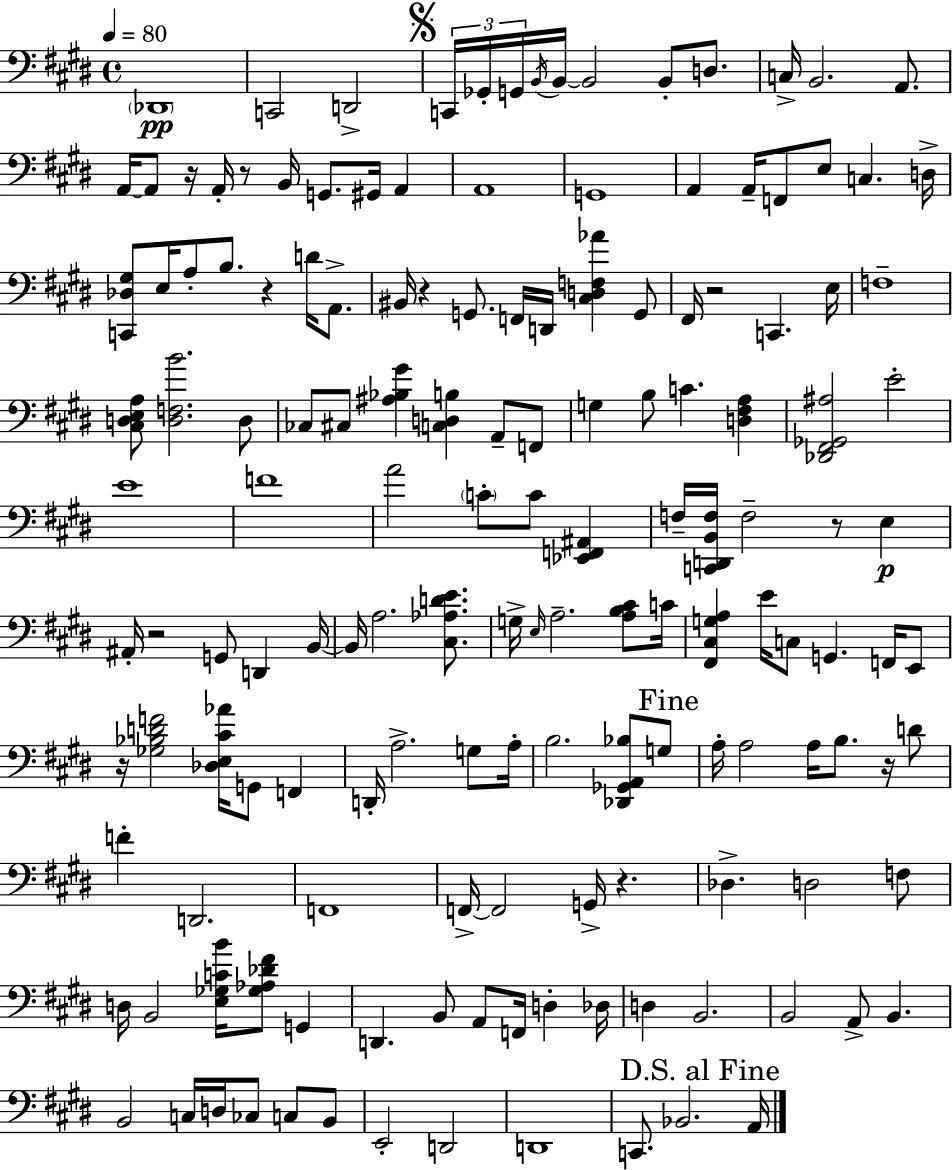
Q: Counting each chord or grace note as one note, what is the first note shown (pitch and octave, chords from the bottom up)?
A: Db2